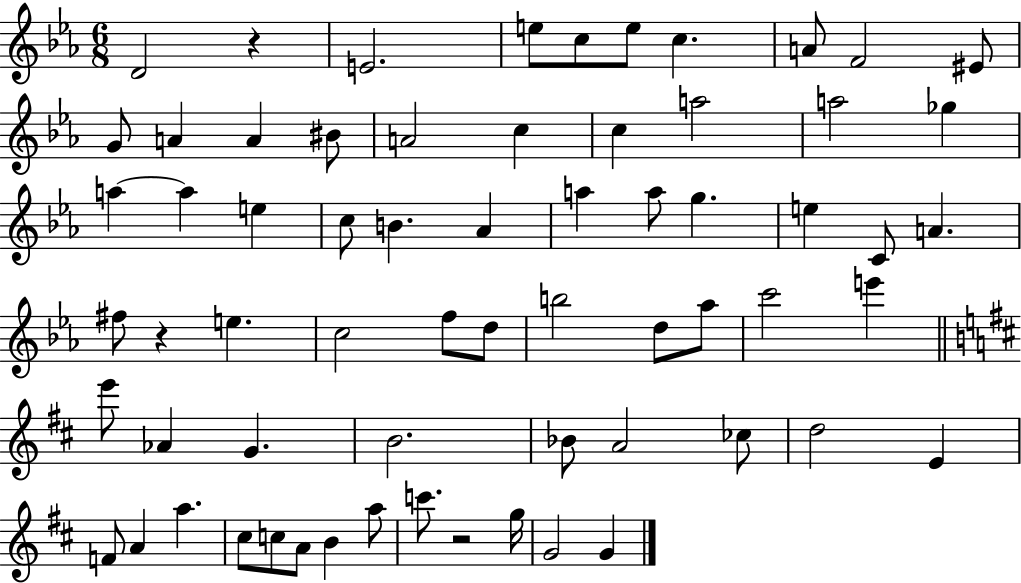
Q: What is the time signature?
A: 6/8